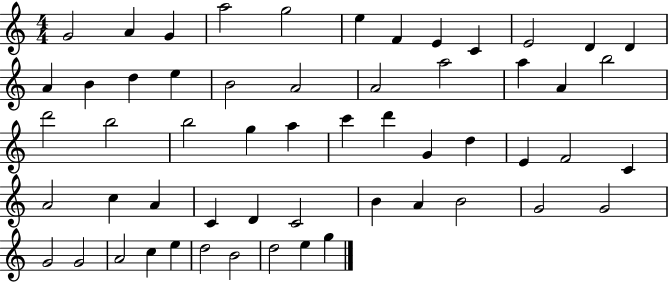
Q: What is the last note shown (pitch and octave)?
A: G5